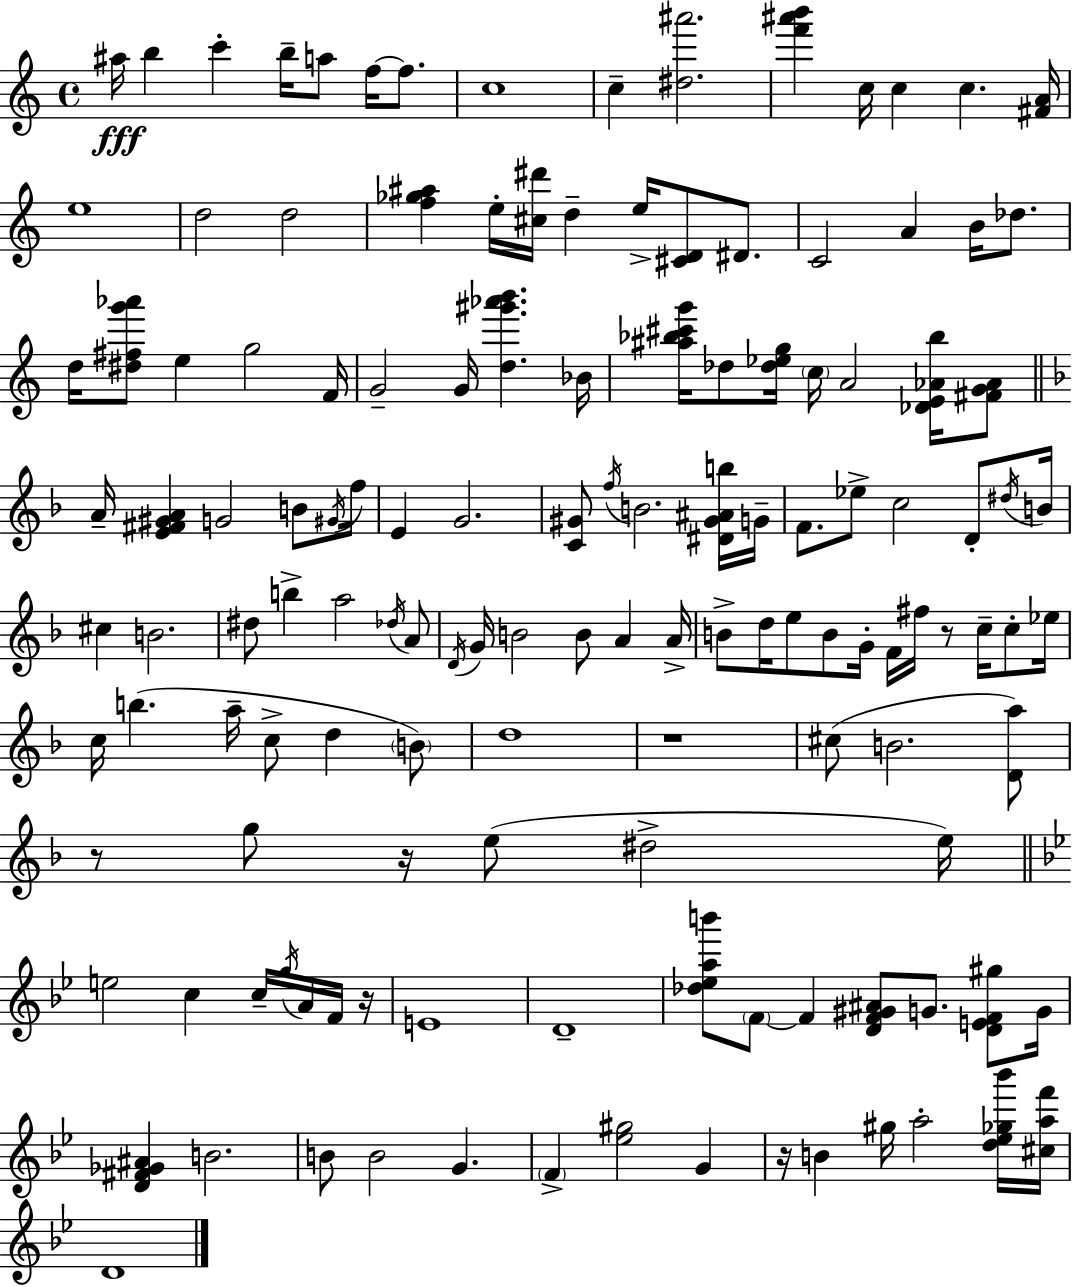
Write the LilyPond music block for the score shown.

{
  \clef treble
  \time 4/4
  \defaultTimeSignature
  \key c \major
  ais''16\fff b''4 c'''4-. b''16-- a''8 f''16~ f''8. | c''1 | c''4-- <dis'' ais'''>2. | <f''' ais''' b'''>4 c''16 c''4 c''4. <fis' a'>16 | \break e''1 | d''2 d''2 | <f'' ges'' ais''>4 e''16-. <cis'' dis'''>16 d''4-- e''16-> <cis' d'>8 dis'8. | c'2 a'4 b'16 des''8. | \break d''16 <dis'' fis'' g''' aes'''>8 e''4 g''2 f'16 | g'2-- g'16 <d'' gis''' aes''' b'''>4. bes'16 | <ais'' bes'' cis''' g'''>16 des''8 <des'' ees'' g''>16 \parenthesize c''16 a'2 <des' e' aes' bes''>16 <fis' g' aes'>8 | \bar "||" \break \key d \minor a'16-- <e' fis' gis' a'>4 g'2 b'8 \acciaccatura { gis'16 } f''16 | e'4 g'2. | <c' gis'>8 \acciaccatura { f''16 } b'2. <dis' gis' ais' b''>16 g'16-- | f'8. ees''8-> c''2 d'8-. \acciaccatura { dis''16 } b'16 | \break cis''4 b'2. | dis''8 b''4-> a''2 \acciaccatura { des''16 } a'8 | \acciaccatura { d'16 } g'16 b'2 b'8 a'4 a'16-> | b'8-> d''16 e''8 b'8 g'16-. f'16 fis''16 r8 c''16-- c''8-. ees''16 | \break c''16 b''4.( a''16-- c''8-> d''4 \parenthesize b'8) | d''1 | r1 | cis''8( b'2. <d' a''>8) | \break r8 g''8 r16 e''8( dis''2-> e''16) | \bar "||" \break \key g \minor e''2 c''4 c''16-- \acciaccatura { g''16 } a'16 f'16 r16 | e'1 | d'1-- | <des'' ees'' a'' b'''>8 \parenthesize f'8~ f'4 <d' f' gis' ais'>8 g'8. <d' e' f' gis''>8 g'16 | \break <d' fis' ges' ais'>4 b'2. | b'8 b'2 g'4. | \parenthesize f'4-> <ees'' gis''>2 g'4 | r16 b'4 gis''16 a''2-. <d'' ees'' ges'' bes'''>16 <cis'' a'' f'''>16 | \break d'1 | \bar "|."
}